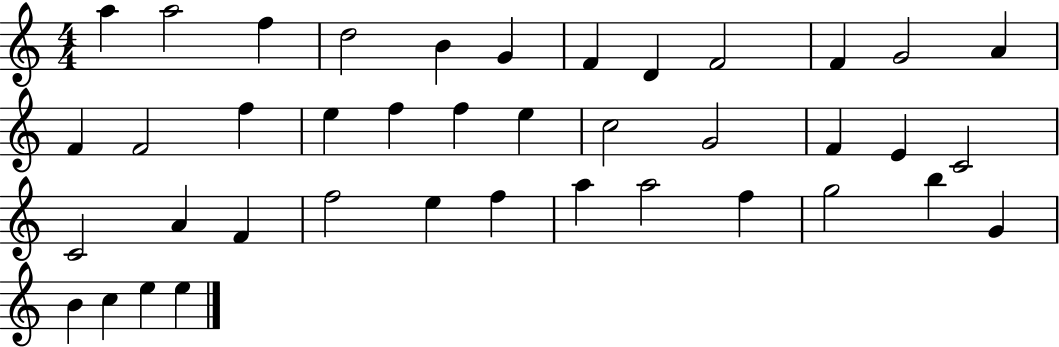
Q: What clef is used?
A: treble